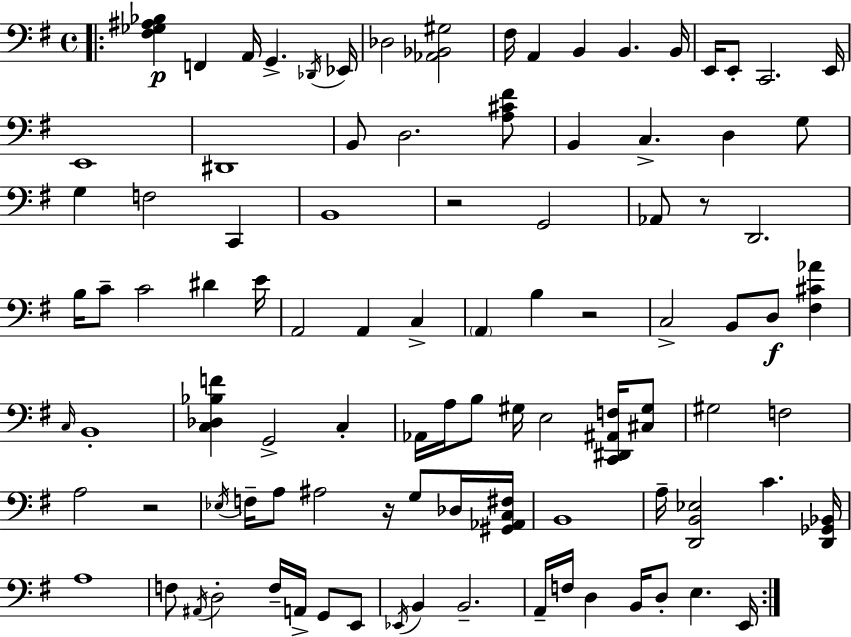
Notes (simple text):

[F#3,Gb3,A#3,Bb3]/q F2/q A2/s G2/q. {Db2/s} Eb2/s Db3/h [Ab2,Bb2,G#3]/h F#3/s A2/q B2/q B2/q. B2/s E2/s E2/e C2/h. E2/s E2/w D#2/w B2/e D3/h. [A3,C#4,F#4]/e B2/q C3/q. D3/q G3/e G3/q F3/h C2/q B2/w R/h G2/h Ab2/e R/e D2/h. B3/s C4/e C4/h D#4/q E4/s A2/h A2/q C3/q A2/q B3/q R/h C3/h B2/e D3/e [F#3,C#4,Ab4]/q {C3/s} B2/w [C3,Db3,Bb3,F4]/q G2/h C3/q Ab2/s A3/s B3/e G#3/s E3/h [C2,D#2,A#2,F3]/s [C#3,G#3]/e G#3/h F3/h A3/h R/h {Eb3/s} F3/s A3/e A#3/h R/s G3/e Db3/s [G#2,Ab2,C3,F#3]/s B2/w A3/s [D2,B2,Eb3]/h C4/q. [D2,Gb2,Bb2]/s A3/w F3/e {A#2/s} D3/h F3/s A2/s G2/e E2/e {Eb2/s} B2/q B2/h. A2/s F3/s D3/q B2/s D3/e E3/q. E2/s